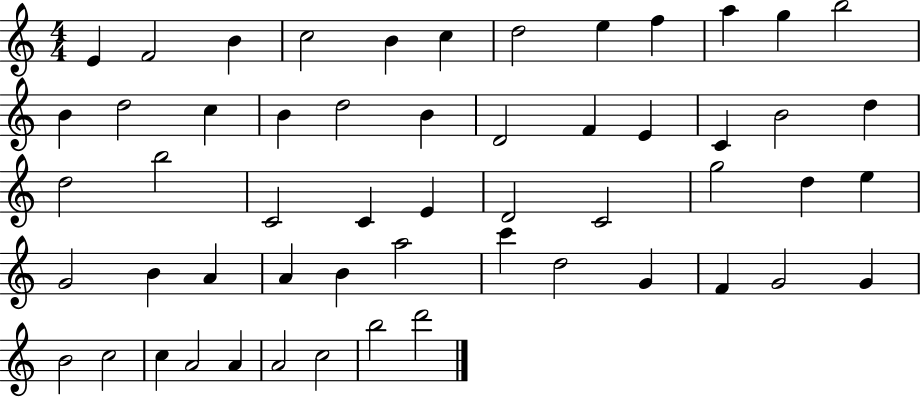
X:1
T:
M:4/4
L:1/8
K:C
E2 F4 B2 | c4 B2 c2 | d4 e2 f2 | a2 g2 b4 |
B2 d4 c2 | B2 d4 B2 | D4 F2 E2 | C2 B4 d2 |
d4 b4 | C4 C2 E2 | D4 C4 | g4 d2 e2 |
G4 B2 A2 | A2 B2 a4 | c'2 d4 G2 | F2 G4 G2 |
B4 c4 | c2 A4 A2 | A4 c4 | b4 d'4 |]